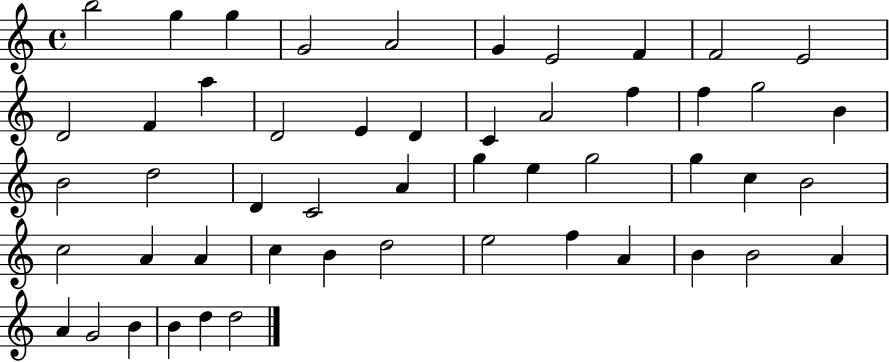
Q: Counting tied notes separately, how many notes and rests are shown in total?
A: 51